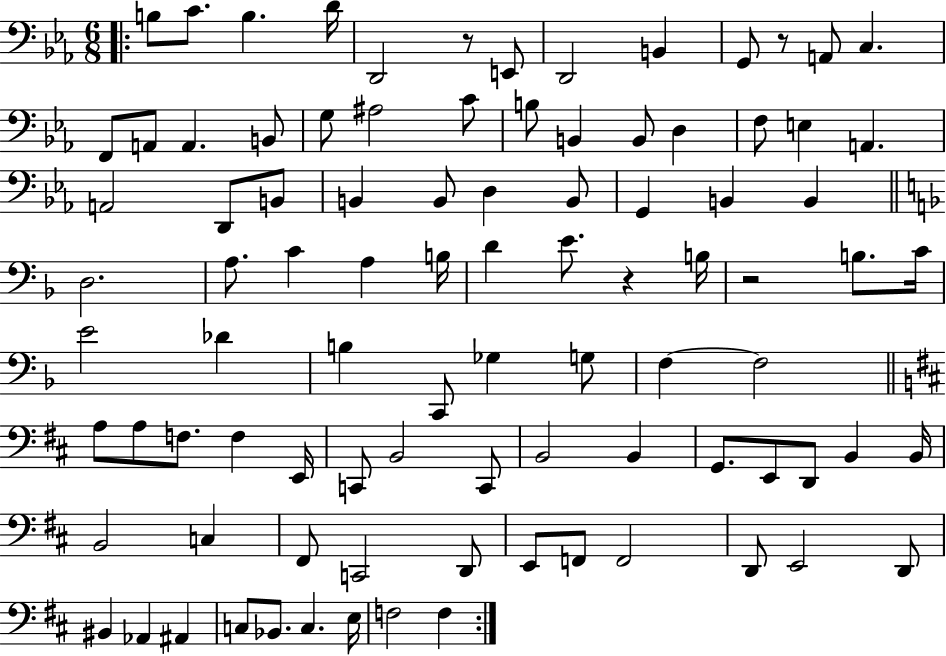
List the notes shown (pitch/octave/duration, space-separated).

B3/e C4/e. B3/q. D4/s D2/h R/e E2/e D2/h B2/q G2/e R/e A2/e C3/q. F2/e A2/e A2/q. B2/e G3/e A#3/h C4/e B3/e B2/q B2/e D3/q F3/e E3/q A2/q. A2/h D2/e B2/e B2/q B2/e D3/q B2/e G2/q B2/q B2/q D3/h. A3/e. C4/q A3/q B3/s D4/q E4/e. R/q B3/s R/h B3/e. C4/s E4/h Db4/q B3/q C2/e Gb3/q G3/e F3/q F3/h A3/e A3/e F3/e. F3/q E2/s C2/e B2/h C2/e B2/h B2/q G2/e. E2/e D2/e B2/q B2/s B2/h C3/q F#2/e C2/h D2/e E2/e F2/e F2/h D2/e E2/h D2/e B#2/q Ab2/q A#2/q C3/e Bb2/e. C3/q. E3/s F3/h F3/q